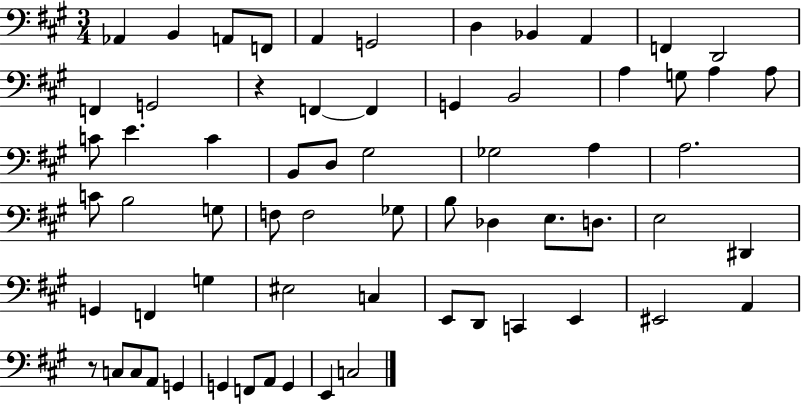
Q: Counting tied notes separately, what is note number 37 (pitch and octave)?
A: B3